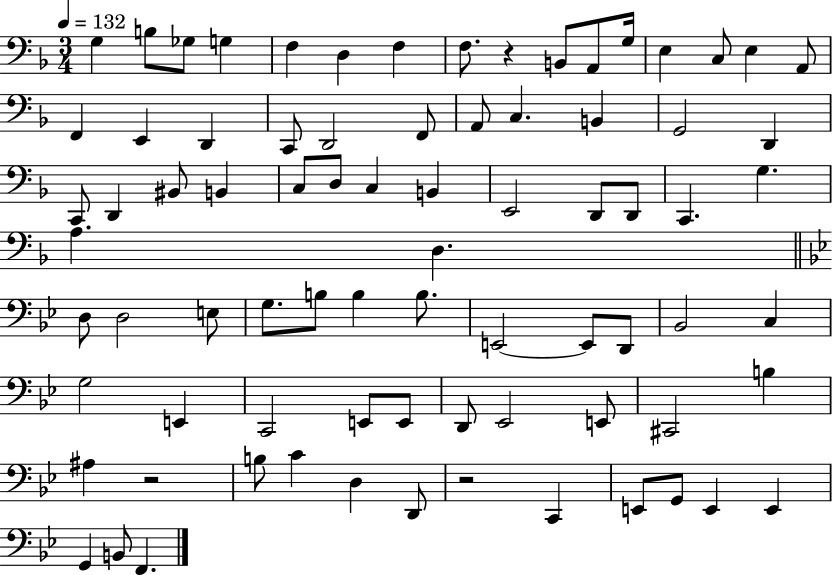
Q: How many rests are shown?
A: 3